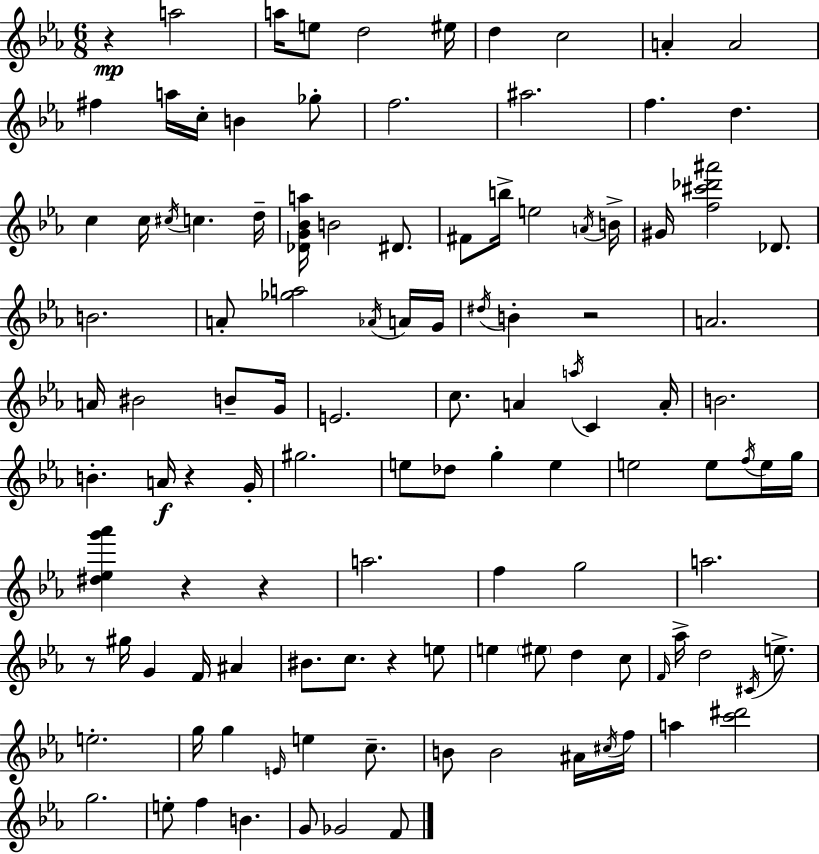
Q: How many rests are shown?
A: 7